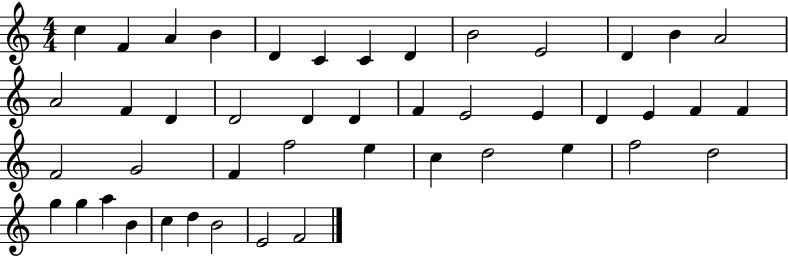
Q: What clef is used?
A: treble